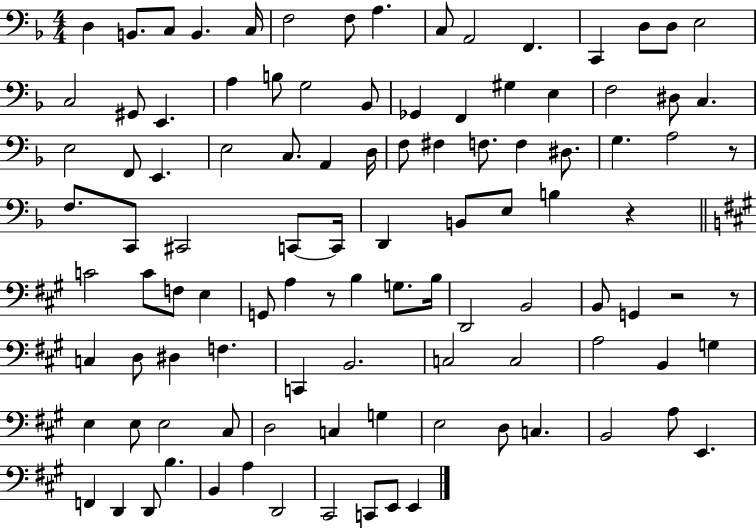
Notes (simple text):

D3/q B2/e. C3/e B2/q. C3/s F3/h F3/e A3/q. C3/e A2/h F2/q. C2/q D3/e D3/e E3/h C3/h G#2/e E2/q. A3/q B3/e G3/h Bb2/e Gb2/q F2/q G#3/q E3/q F3/h D#3/e C3/q. E3/h F2/e E2/q. E3/h C3/e. A2/q D3/s F3/e F#3/q F3/e. F3/q D#3/e. G3/q. A3/h R/e F3/e. C2/e C#2/h C2/e C2/s D2/q B2/e E3/e B3/q R/q C4/h C4/e F3/e E3/q G2/e A3/q R/e B3/q G3/e. B3/s D2/h B2/h B2/e G2/q R/h R/e C3/q D3/e D#3/q F3/q. C2/q B2/h. C3/h C3/h A3/h B2/q G3/q E3/q E3/e E3/h C#3/e D3/h C3/q G3/q E3/h D3/e C3/q. B2/h A3/e E2/q. F2/q D2/q D2/e B3/q. B2/q A3/q D2/h C#2/h C2/e E2/e E2/q